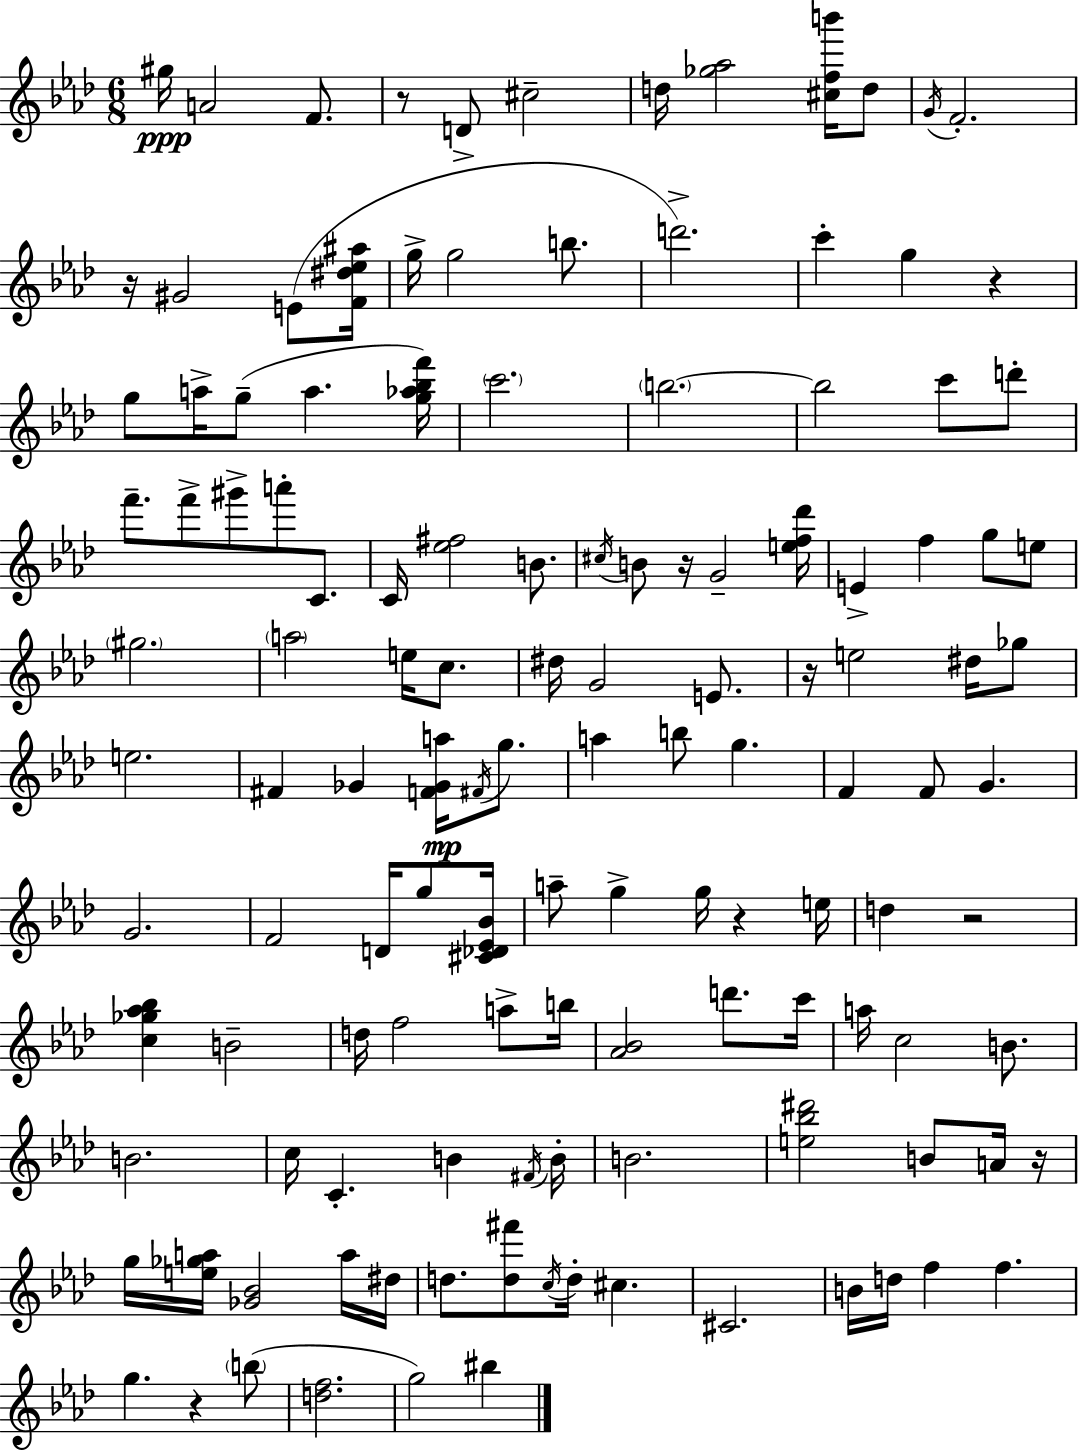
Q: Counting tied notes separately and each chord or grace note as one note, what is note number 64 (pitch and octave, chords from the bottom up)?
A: B5